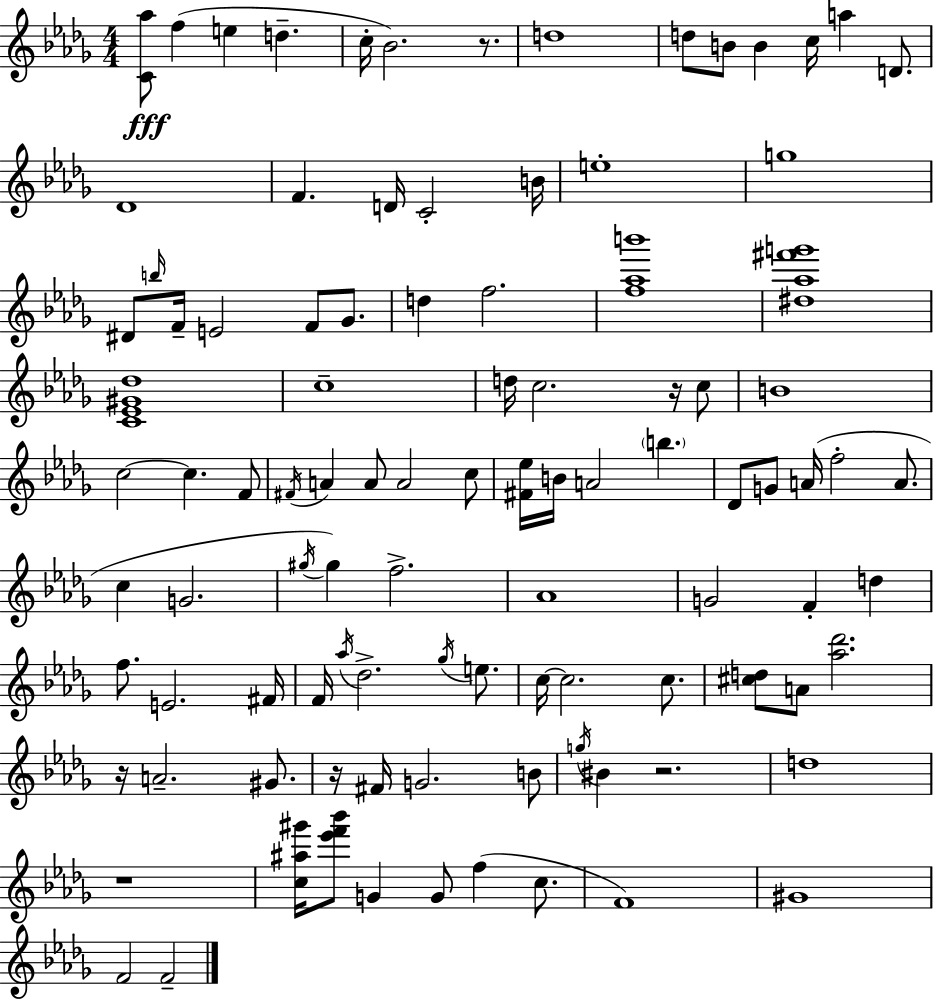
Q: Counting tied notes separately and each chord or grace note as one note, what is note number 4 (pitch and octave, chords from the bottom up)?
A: D5